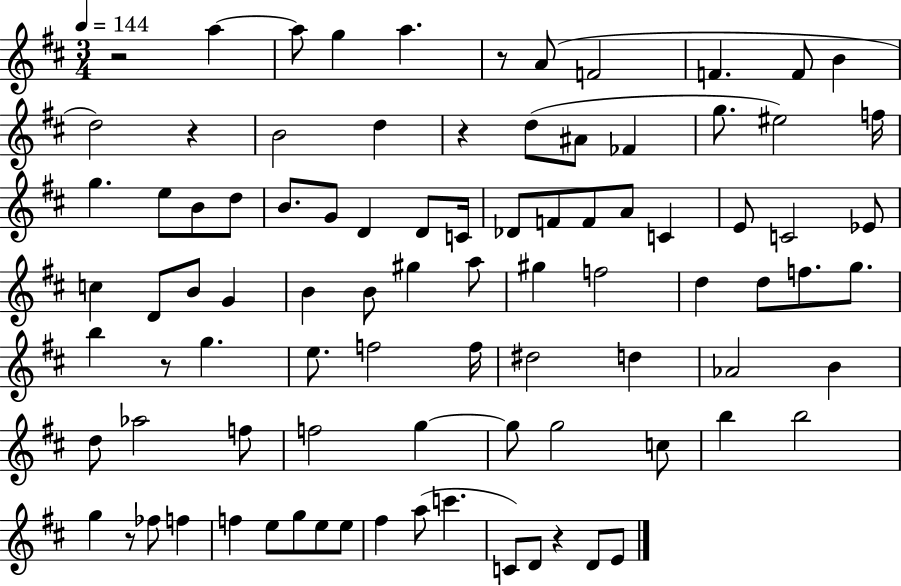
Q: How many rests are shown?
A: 7